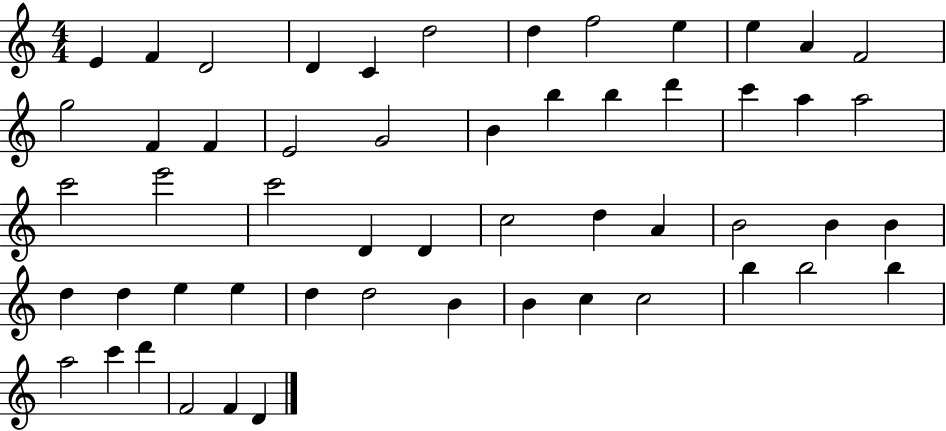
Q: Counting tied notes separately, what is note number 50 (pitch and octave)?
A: C6